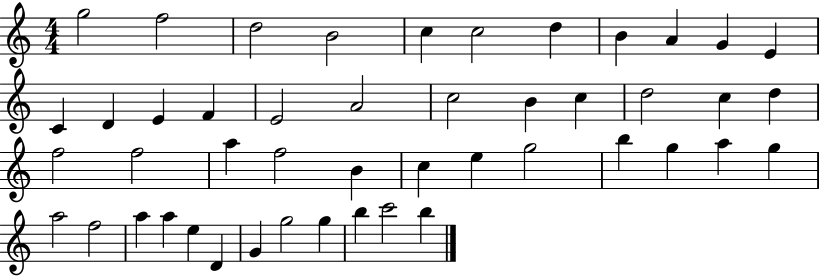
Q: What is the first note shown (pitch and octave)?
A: G5